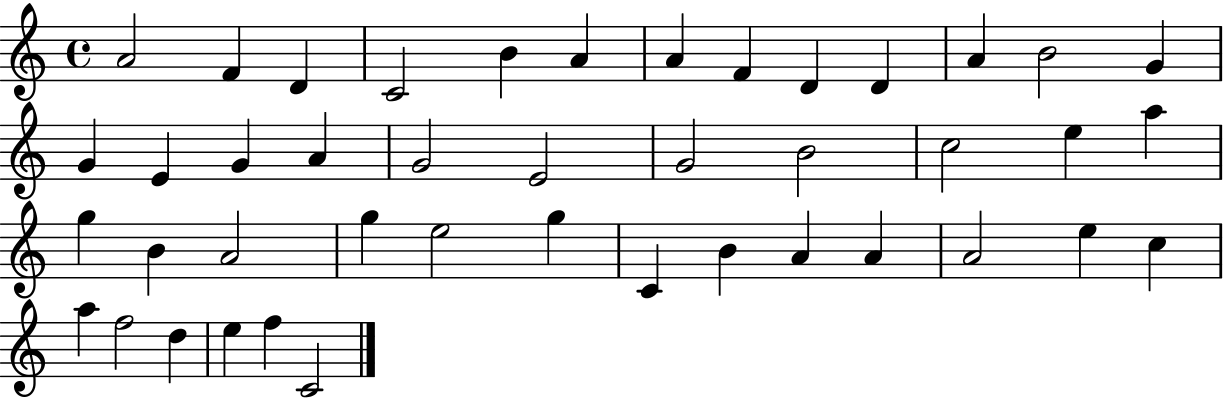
X:1
T:
M:C
L:1/8
K:C
A4 F2 D2 | C4 B2 A2 | A2 F2 D2 D2 | A2 B4 G2 |
G2 E2 G2 A2 | G4 E4 | G4 B4 | c4 e2 a2 |
g2 B2 A4 | g2 e4 g2 | C2 B2 A2 A2 | A4 e2 c2 |
a2 f4 d2 | e2 f2 C4 |]